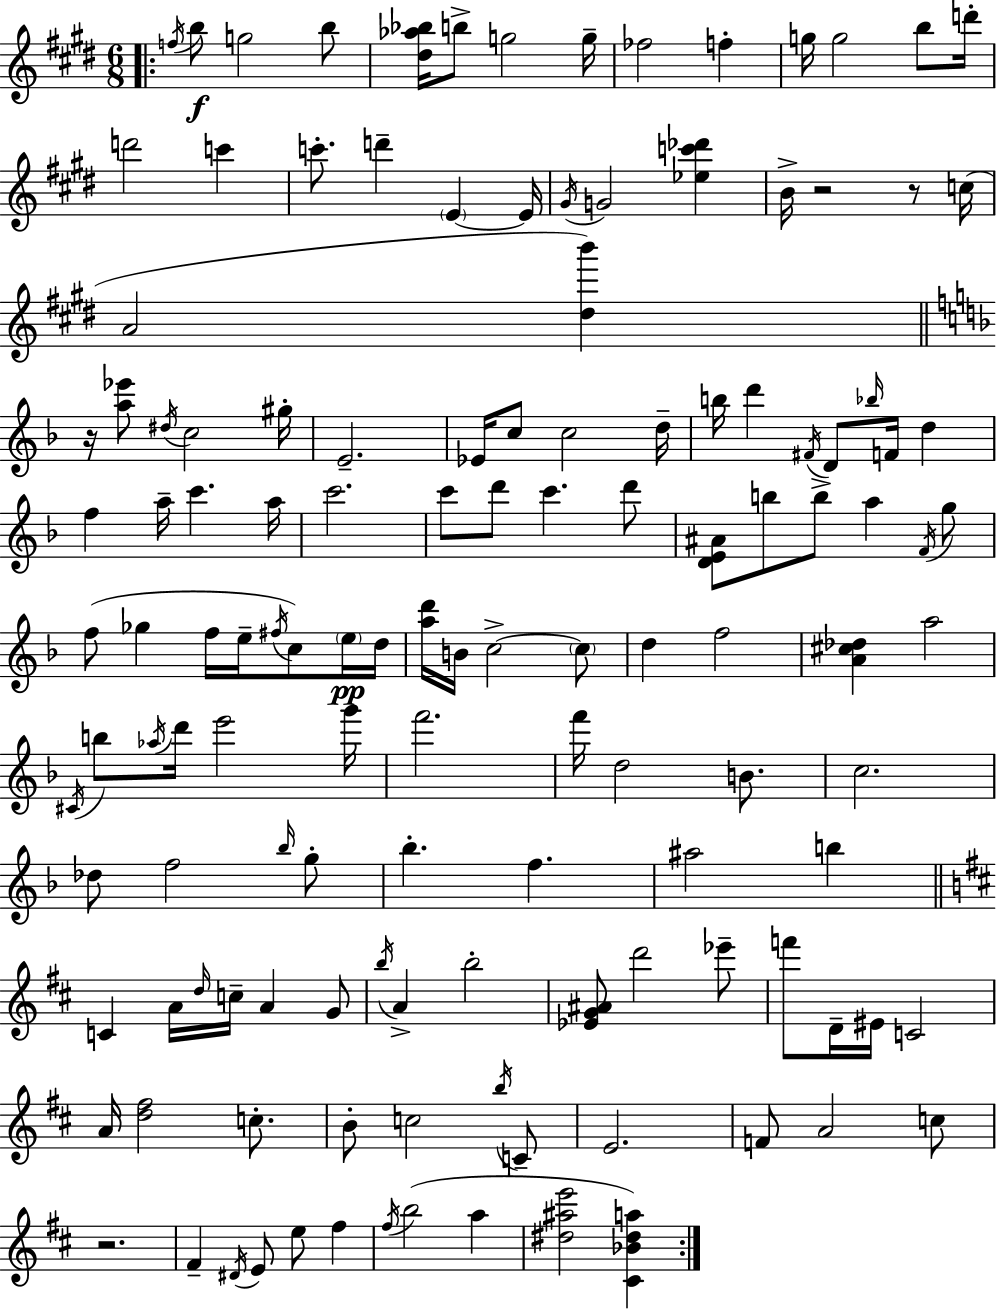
{F5/s} B5/e G5/h B5/e [D#5,Ab5,Bb5]/s B5/e G5/h G5/s Fb5/h F5/q G5/s G5/h B5/e D6/s D6/h C6/q C6/e. D6/q E4/q E4/s {G#4/s} G4/h [Eb5,C6,Db6]/q B4/s R/h R/e C5/s A4/h [D#5,B6]/q R/s [A5,Eb6]/e {D#5/s} C5/h G#5/s E4/h. Eb4/s C5/e C5/h D5/s B5/s D6/q {F#4/s} D4/e {Bb5/s} F4/s D5/q F5/q A5/s C6/q. A5/s C6/h. C6/e D6/e C6/q. D6/e [D4,E4,A#4]/e B5/e B5/e A5/q {F4/s} G5/e F5/e Gb5/q F5/s E5/s {F#5/s} C5/e E5/s D5/s [A5,D6]/s B4/s C5/h C5/e D5/q F5/h [A4,C#5,Db5]/q A5/h {C#4/s} B5/e {Ab5/s} D6/s E6/h G6/s F6/h. F6/s D5/h B4/e. C5/h. Db5/e F5/h {Bb5/s} G5/e Bb5/q. F5/q. A#5/h B5/q C4/q A4/s {D5/s} C5/s A4/q G4/e {B5/s} A4/q B5/h [Eb4,G4,A#4]/e D6/h Eb6/e F6/e D4/s E#4/s C4/h A4/s [D5,F#5]/h C5/e. B4/e C5/h {B5/s} C4/e E4/h. F4/e A4/h C5/e R/h. F#4/q {D#4/s} E4/e E5/e F#5/q {F#5/s} B5/h A5/q [D#5,A#5,E6]/h [C#4,Bb4,D#5,A5]/q